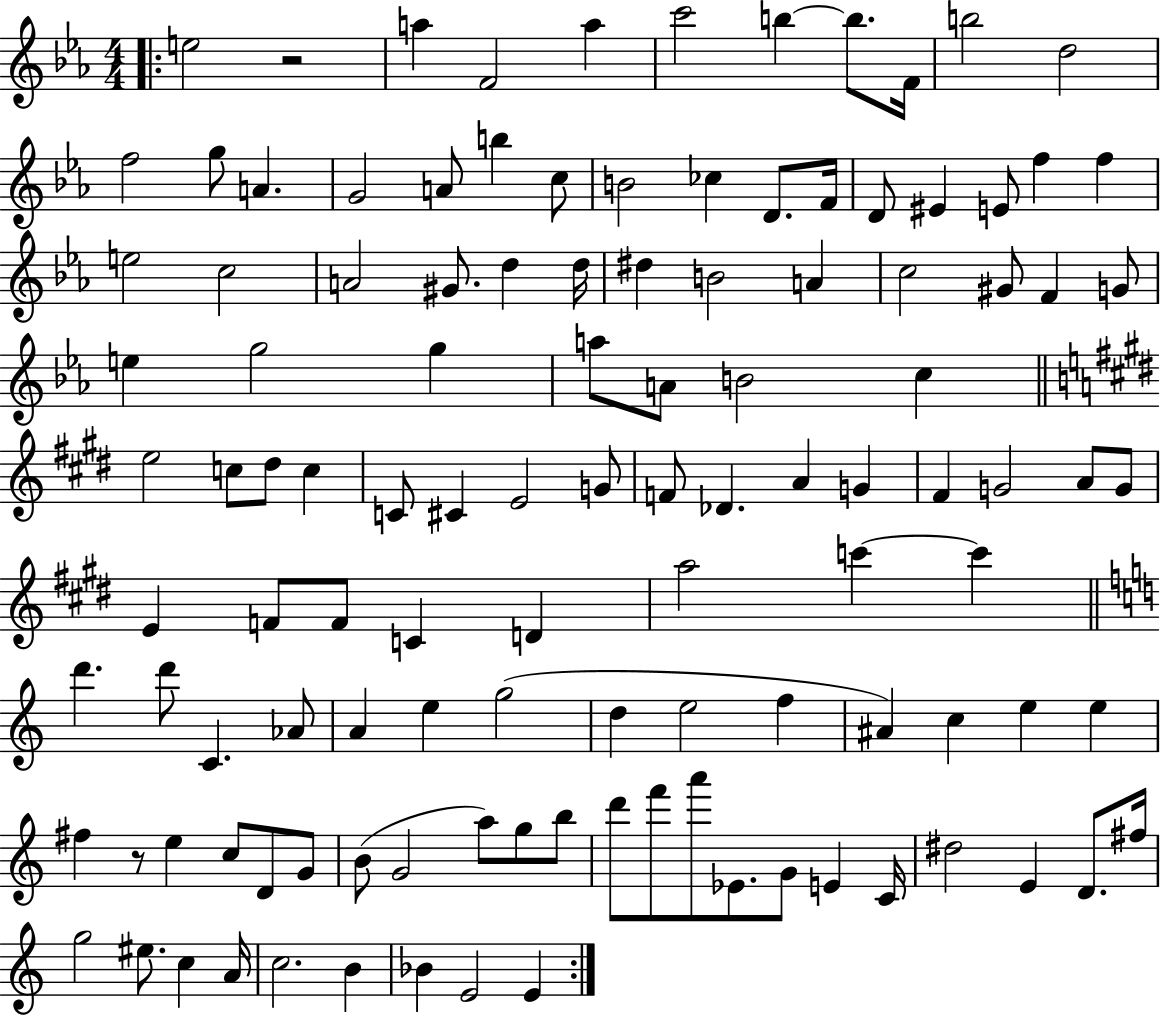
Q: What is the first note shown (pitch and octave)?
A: E5